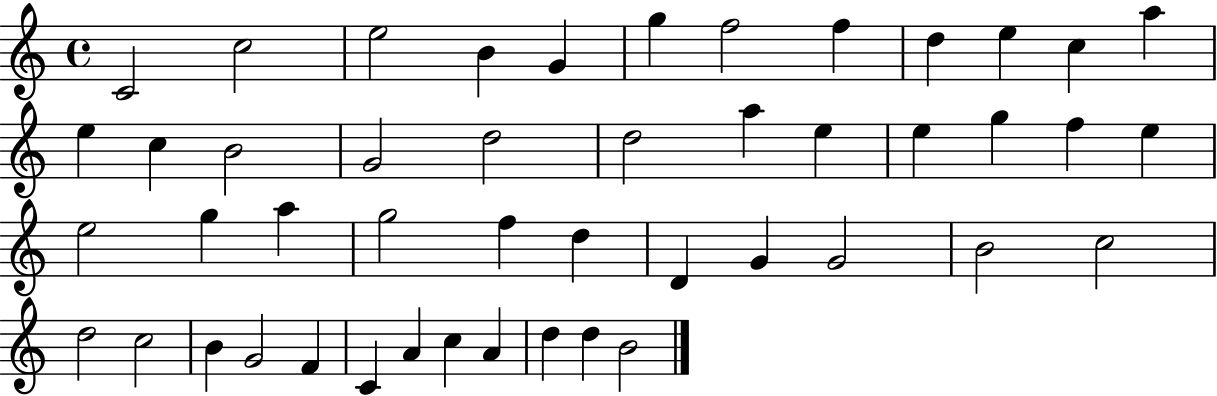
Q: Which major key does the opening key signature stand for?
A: C major